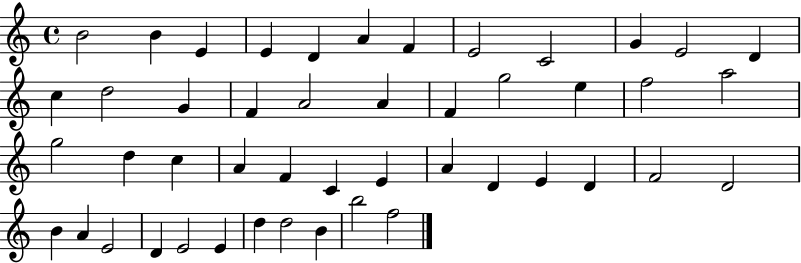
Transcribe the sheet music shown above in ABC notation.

X:1
T:
M:C
L:1/8
K:C
B4 B2 E2 | E2 D2 A2 F2 | E4 C4 | G2 E4 D2 |
c2 d4 G2 | F2 A4 A2 | F2 g4 e2 | f4 a4 |
g4 d2 c2 | A2 F2 C2 E2 | A2 D2 E2 D2 | F4 D4 |
B2 A2 E4 | D2 E4 E2 | d2 d4 B2 | b4 f4 |]